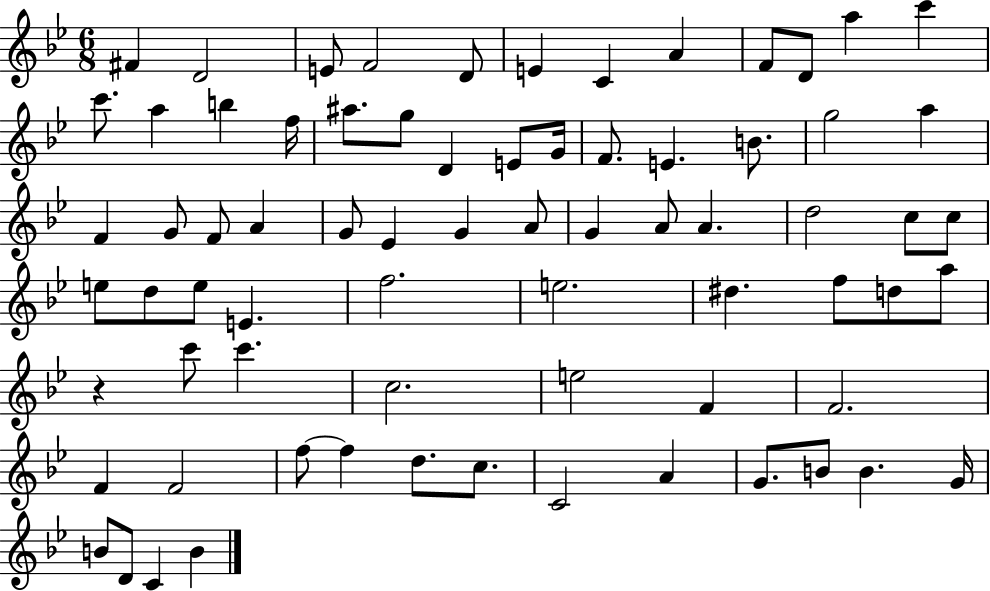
F#4/q D4/h E4/e F4/h D4/e E4/q C4/q A4/q F4/e D4/e A5/q C6/q C6/e. A5/q B5/q F5/s A#5/e. G5/e D4/q E4/e G4/s F4/e. E4/q. B4/e. G5/h A5/q F4/q G4/e F4/e A4/q G4/e Eb4/q G4/q A4/e G4/q A4/e A4/q. D5/h C5/e C5/e E5/e D5/e E5/e E4/q. F5/h. E5/h. D#5/q. F5/e D5/e A5/e R/q C6/e C6/q. C5/h. E5/h F4/q F4/h. F4/q F4/h F5/e F5/q D5/e. C5/e. C4/h A4/q G4/e. B4/e B4/q. G4/s B4/e D4/e C4/q B4/q